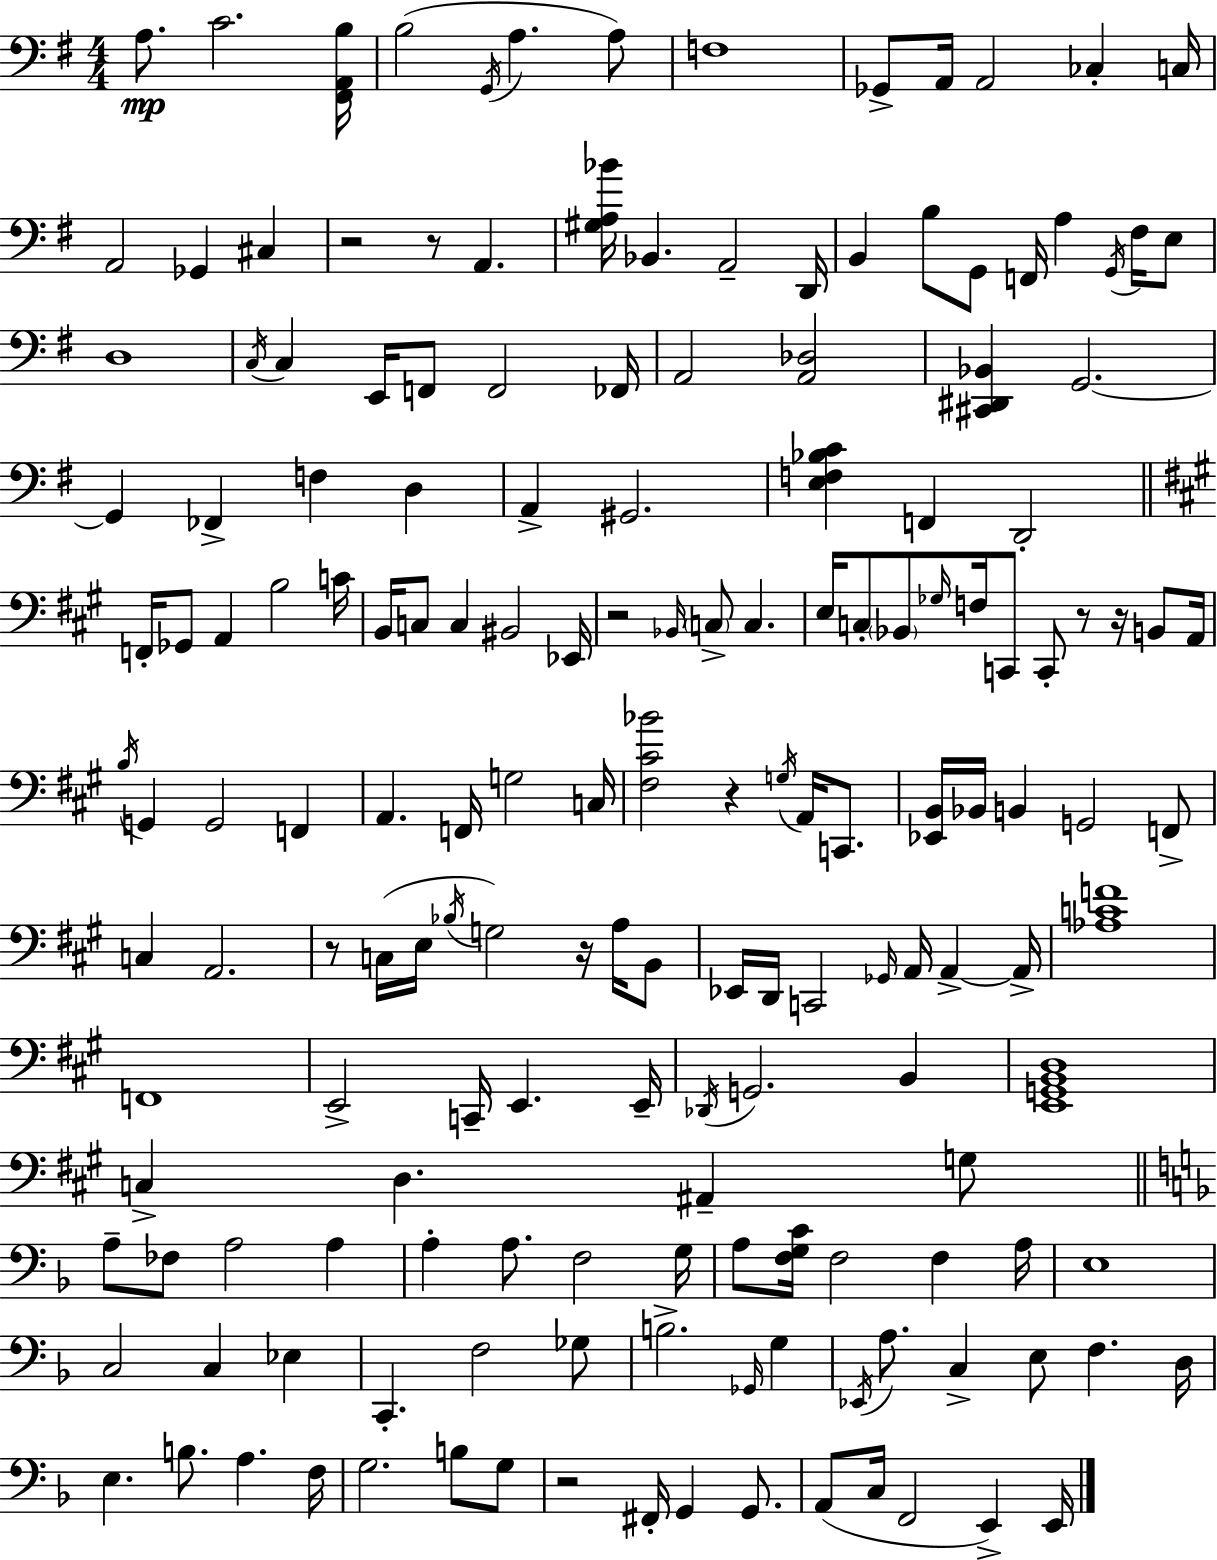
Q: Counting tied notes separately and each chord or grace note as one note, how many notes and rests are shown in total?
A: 170